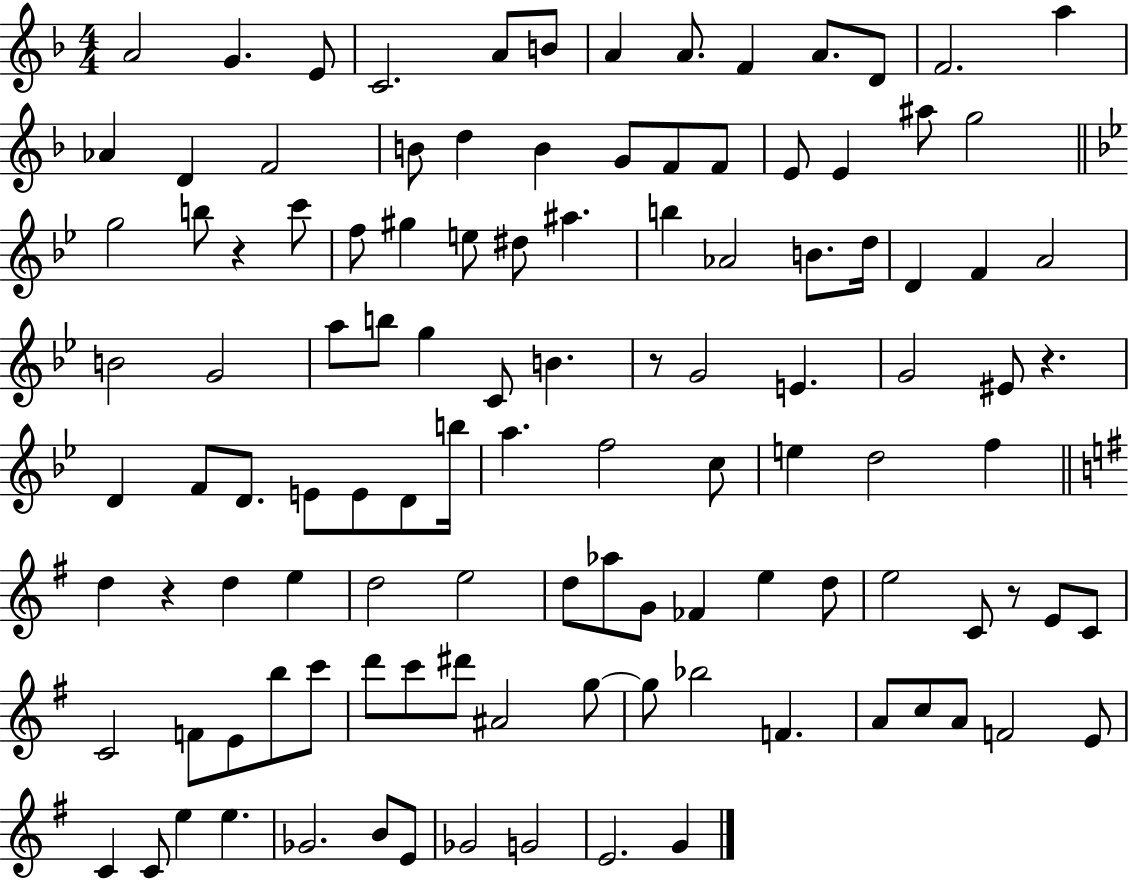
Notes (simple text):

A4/h G4/q. E4/e C4/h. A4/e B4/e A4/q A4/e. F4/q A4/e. D4/e F4/h. A5/q Ab4/q D4/q F4/h B4/e D5/q B4/q G4/e F4/e F4/e E4/e E4/q A#5/e G5/h G5/h B5/e R/q C6/e F5/e G#5/q E5/e D#5/e A#5/q. B5/q Ab4/h B4/e. D5/s D4/q F4/q A4/h B4/h G4/h A5/e B5/e G5/q C4/e B4/q. R/e G4/h E4/q. G4/h E#4/e R/q. D4/q F4/e D4/e. E4/e E4/e D4/e B5/s A5/q. F5/h C5/e E5/q D5/h F5/q D5/q R/q D5/q E5/q D5/h E5/h D5/e Ab5/e G4/e Fb4/q E5/q D5/e E5/h C4/e R/e E4/e C4/e C4/h F4/e E4/e B5/e C6/e D6/e C6/e D#6/e A#4/h G5/e G5/e Bb5/h F4/q. A4/e C5/e A4/e F4/h E4/e C4/q C4/e E5/q E5/q. Gb4/h. B4/e E4/e Gb4/h G4/h E4/h. G4/q